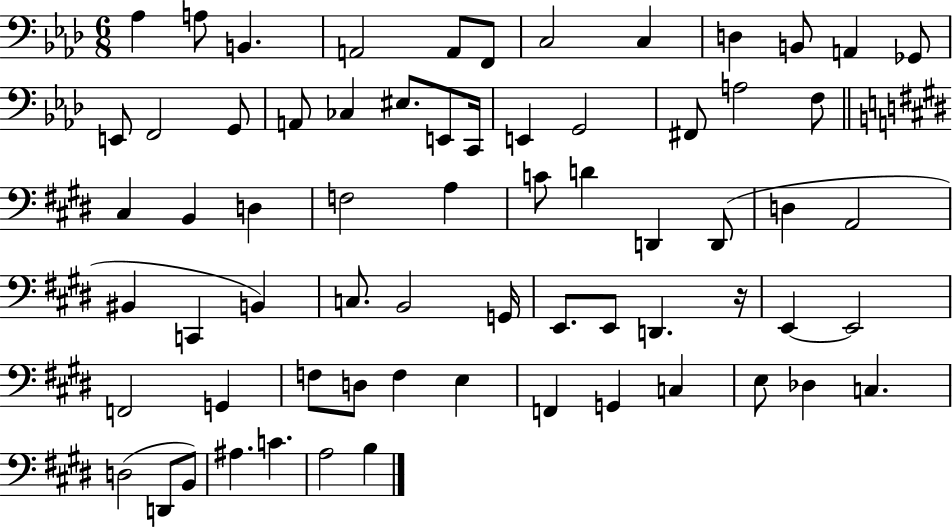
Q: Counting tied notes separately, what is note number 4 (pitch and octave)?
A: A2